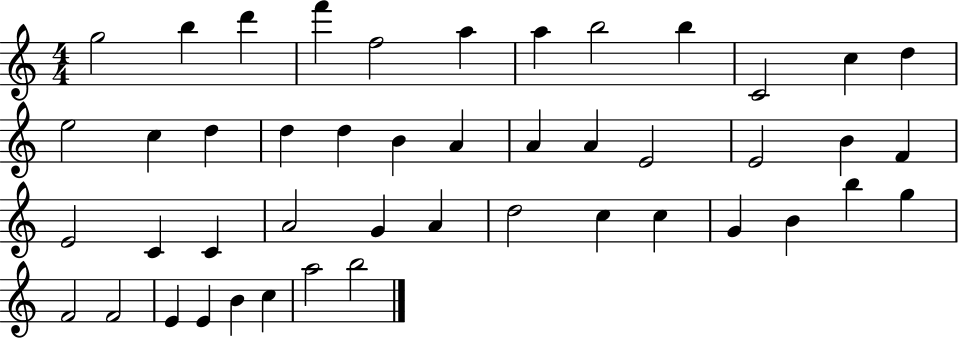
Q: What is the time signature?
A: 4/4